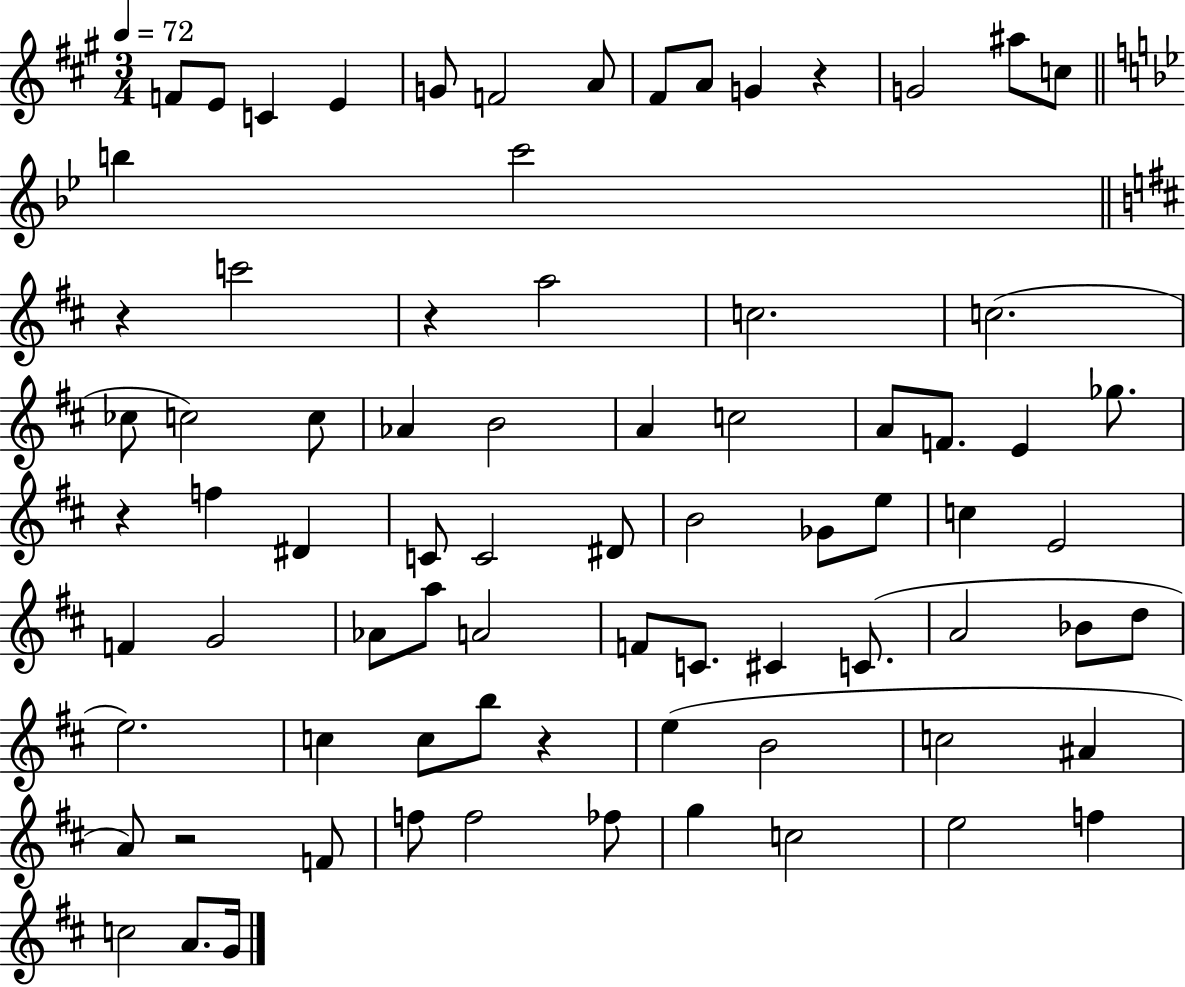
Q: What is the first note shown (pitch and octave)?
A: F4